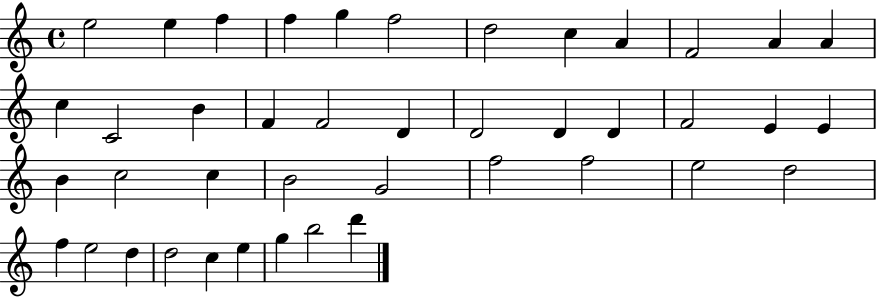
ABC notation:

X:1
T:
M:C
L:1/8
K:C
e4 e2 f2 | f2 g2 f4 | d4 c2 A2 | F4 A2 A2 |
c2 C4 B2 | F2 F4 D2 | D4 D2 D2 | F4 E2 E2 |
B2 c4 c2 | B4 G4 | f4 f4 | e4 d4 |
f2 e4 d2 | d4 c2 e2 | g2 b4 d'2 |]